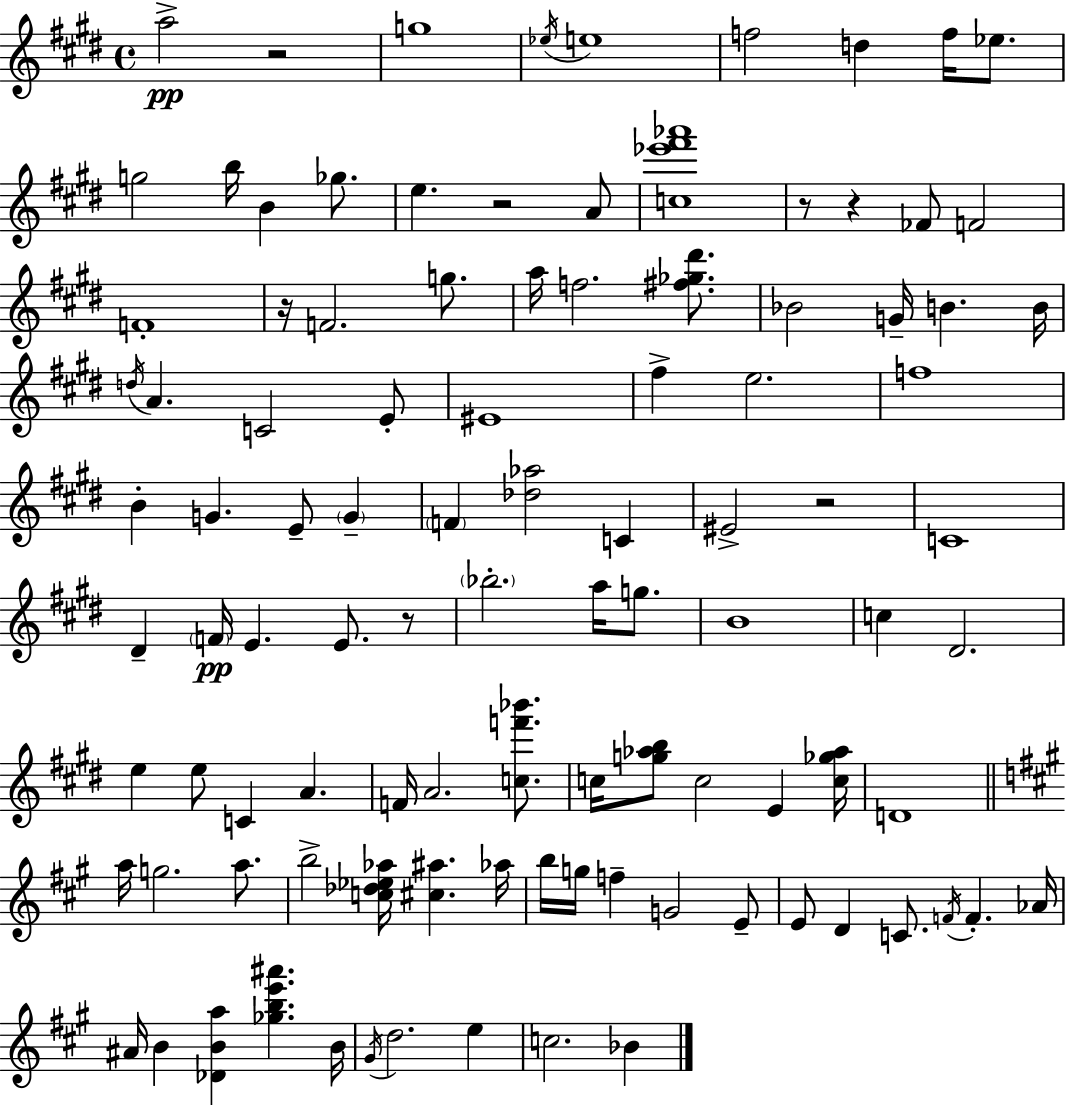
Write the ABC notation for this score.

X:1
T:
M:C
L:1/8
K:E
!pp!!accent!a4 z4 | =g8 | {/_e/2} =e8 | =f4 =d2 =f/2 _e3/2 |
=g4 b/2 B2 _g3/2 | e3 z4 A | [=c_e'f'_a']8 | z z2 _F =F4 |
.=F8 | z/2 =F6 =g3/2 | a/2 =f6 [^f_gd']3/2 | _B4 !tenuto!=G/2 =B3 =B/2 |
{/=d/2} A3 =C4 .E | ^E8 | !accent!f2 e6 | =f8 |
.B2 =G3 !tenuto!E !tenuto!=G2 | =F2 [_d_a]4 =C2 | !accent!^E4 z4 | =C8 |
!tenuto!D2 !pp!=F/2 E3 E3/2 z | ._b6 a/2 =g3/2 | B8 | =c2 D6 |
e2 e =C2 A3 | =F/2 A6 [=c=f'_b']3/2 | =c/2 [=g_ab] =c4 E2 [=c_g_a]/2 | =D8 ||
K:A
a/2 =g6 a3/2 | !accent!b4 [=c_d_e_a]/2 [^c^a]3 _a/2 | b/2 =g/2 !tenuto!=f2 =G4 !tenuto!E | E D2 =C3/2 {/=F/2} .=F3 _A/2 |
^A/2 B2 [_DB=a]2 [_gbe'^a']3 B/2 | {/G/2} d6 e2 | =c6 _B2 |]